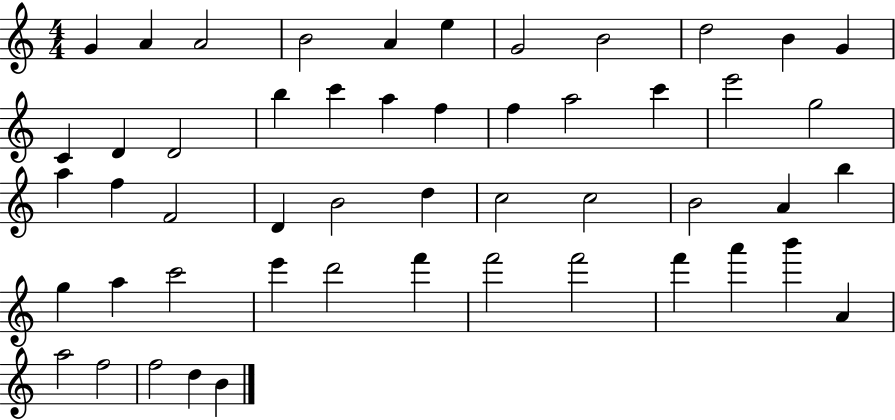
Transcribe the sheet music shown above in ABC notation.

X:1
T:
M:4/4
L:1/8
K:C
G2 A2 A4 | B4 A2 e2 | G4 B4 | d4 B2 G2 |
C2 D2 D4 | b2 c'2 a2 f2 | f2 a4 c'2 | e'4 g4 |
a2 f2 F4 | D2 B4 d2 | c4 c4 | B4 A2 b2 |
g2 a2 c'4 | e'2 d'4 f'2 | f'4 f'4 | f'2 a'2 b'2 A2 |
a4 f4 | f4 d2 B2 |]